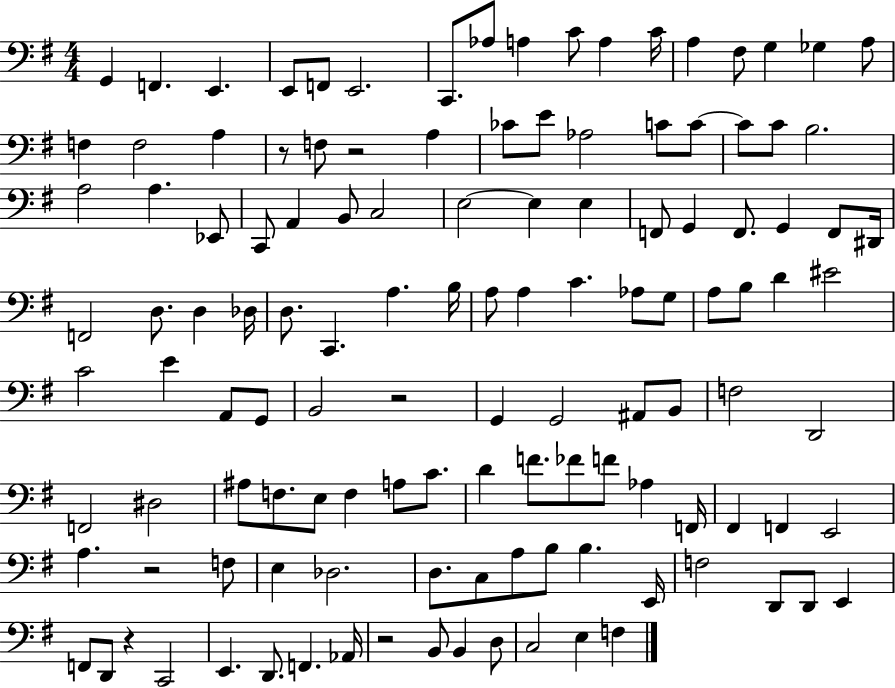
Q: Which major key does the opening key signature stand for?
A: G major